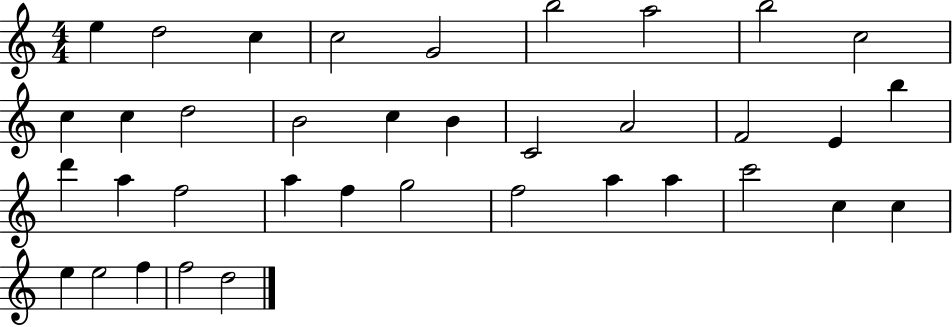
{
  \clef treble
  \numericTimeSignature
  \time 4/4
  \key c \major
  e''4 d''2 c''4 | c''2 g'2 | b''2 a''2 | b''2 c''2 | \break c''4 c''4 d''2 | b'2 c''4 b'4 | c'2 a'2 | f'2 e'4 b''4 | \break d'''4 a''4 f''2 | a''4 f''4 g''2 | f''2 a''4 a''4 | c'''2 c''4 c''4 | \break e''4 e''2 f''4 | f''2 d''2 | \bar "|."
}